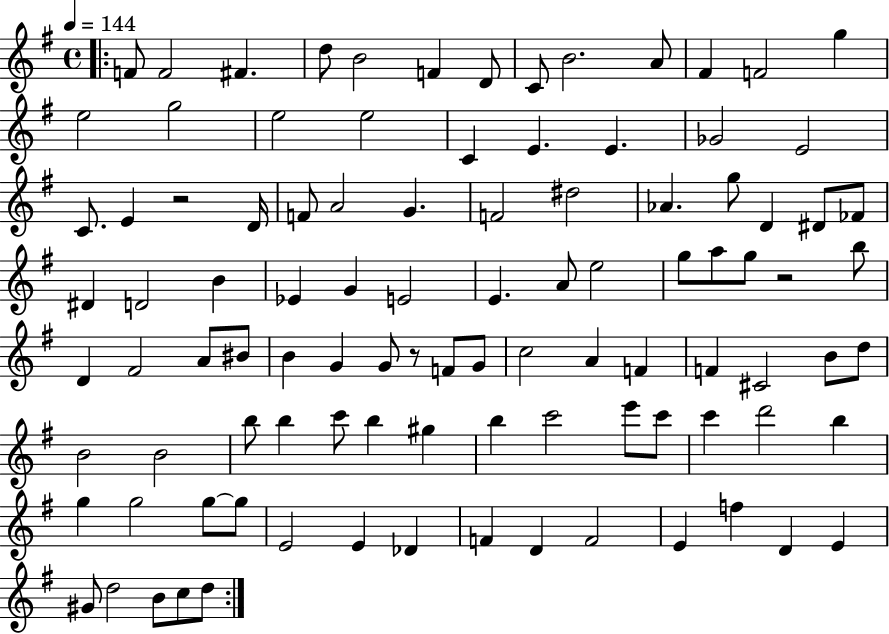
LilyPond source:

{
  \clef treble
  \time 4/4
  \defaultTimeSignature
  \key g \major
  \tempo 4 = 144
  \repeat volta 2 { \bar ".|:" f'8 f'2 fis'4. | d''8 b'2 f'4 d'8 | c'8 b'2. a'8 | fis'4 f'2 g''4 | \break e''2 g''2 | e''2 e''2 | c'4 e'4. e'4. | ges'2 e'2 | \break c'8. e'4 r2 d'16 | f'8 a'2 g'4. | f'2 dis''2 | aes'4. g''8 d'4 dis'8 fes'8 | \break dis'4 d'2 b'4 | ees'4 g'4 e'2 | e'4. a'8 e''2 | g''8 a''8 g''8 r2 b''8 | \break d'4 fis'2 a'8 bis'8 | b'4 g'4 g'8 r8 f'8 g'8 | c''2 a'4 f'4 | f'4 cis'2 b'8 d''8 | \break b'2 b'2 | b''8 b''4 c'''8 b''4 gis''4 | b''4 c'''2 e'''8 c'''8 | c'''4 d'''2 b''4 | \break g''4 g''2 g''8~ g''8 | e'2 e'4 des'4 | f'4 d'4 f'2 | e'4 f''4 d'4 e'4 | \break gis'8 d''2 b'8 c''8 d''8 | }
}